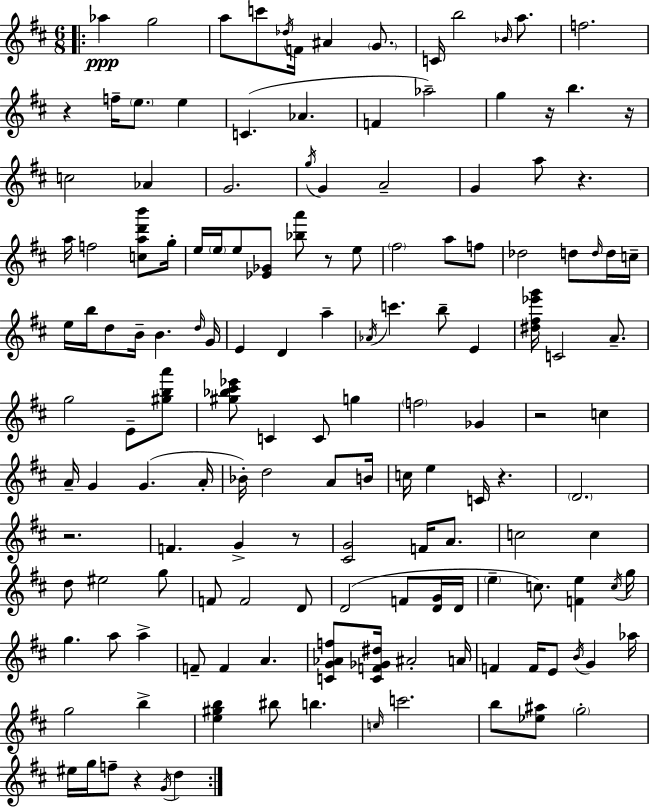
{
  \clef treble
  \numericTimeSignature
  \time 6/8
  \key d \major
  \repeat volta 2 { \bar ".|:" aes''4\ppp g''2 | a''8 c'''8 \acciaccatura { des''16 } f'16 ais'4 \parenthesize g'8. | c'16 b''2 \grace { bes'16 } a''8. | f''2. | \break r4 f''16-- \parenthesize e''8. e''4 | c'4.( aes'4. | f'4 aes''2--) | g''4 r16 b''4. r16 | \break c''2 aes'4 | g'2. | \acciaccatura { g''16 } g'4 a'2-- | g'4 a''8 r4. | \break a''16 f''2 <c'' a'' d''' b'''>8 g''16-. | e''16 \parenthesize e''16 e''8 <ees' ges'>8 <bes'' a'''>8 r8 e''8 | \parenthesize fis''2 a''8 f''8 | des''2 d''8 \grace { d''16 } d''16 c''16-- | \break e''16 b''16 d''8 b'16-- b'4. \grace { d''16 } g'16 | e'4 d'4 a''4-- | \acciaccatura { aes'16 } c'''4. b''8-- e'4 | <dis'' fis'' ees''' g'''>16 c'2 a'8.-- | \break g''2 e'8-- <gis'' b'' a'''>8 | <gis'' bes'' cis''' ees'''>8 c'4 c'8 g''4 | \parenthesize f''2 ges'4 | r2 c''4 | \break a'16-- g'4 g'4.( a'16-. | bes'16-.) d''2 a'8 b'16 | c''16 e''4 c'16 r4. | \parenthesize d'2. | \break r2. | f'4. g'4-> r8 | <cis' g'>2 f'16 a'8. | c''2 c''4 | \break d''8 eis''2 g''8 | f'8 f'2 d'8 | d'2( f'8 <d' g'>16 d'16 | \parenthesize e''4-- c''8.) <f' e''>4 \acciaccatura { c''16 } g''16 | \break g''4. a''8 a''4-> | f'8-- f'4 a'4. | <c' g' aes' f''>8 <c' f' ges' dis''>16 ais'2-. a'16 | f'4 f'16 e'8 \acciaccatura { b'16 } g'4 aes''16 | \break g''2 b''4-> | <e'' gis'' b''>4 bis''8 b''4. | \grace { c''16 } c'''2. | b''8 <ees'' ais''>8 \parenthesize g''2-. | \break eis''16 g''16 f''8-- r4 \acciaccatura { g'16 } d''4 | }
}